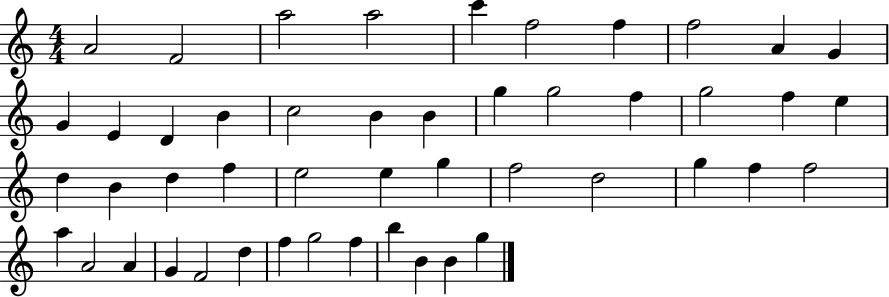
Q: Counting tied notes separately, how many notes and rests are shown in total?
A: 48